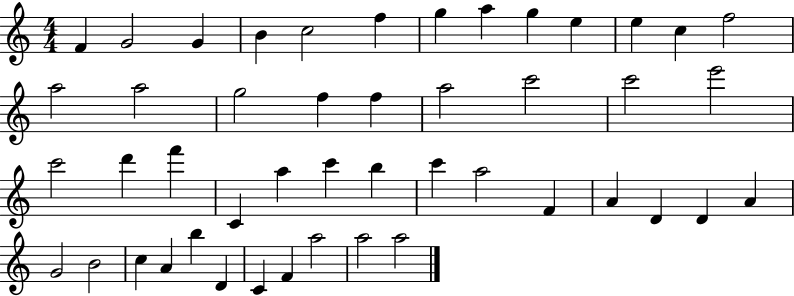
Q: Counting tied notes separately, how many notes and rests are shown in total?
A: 47